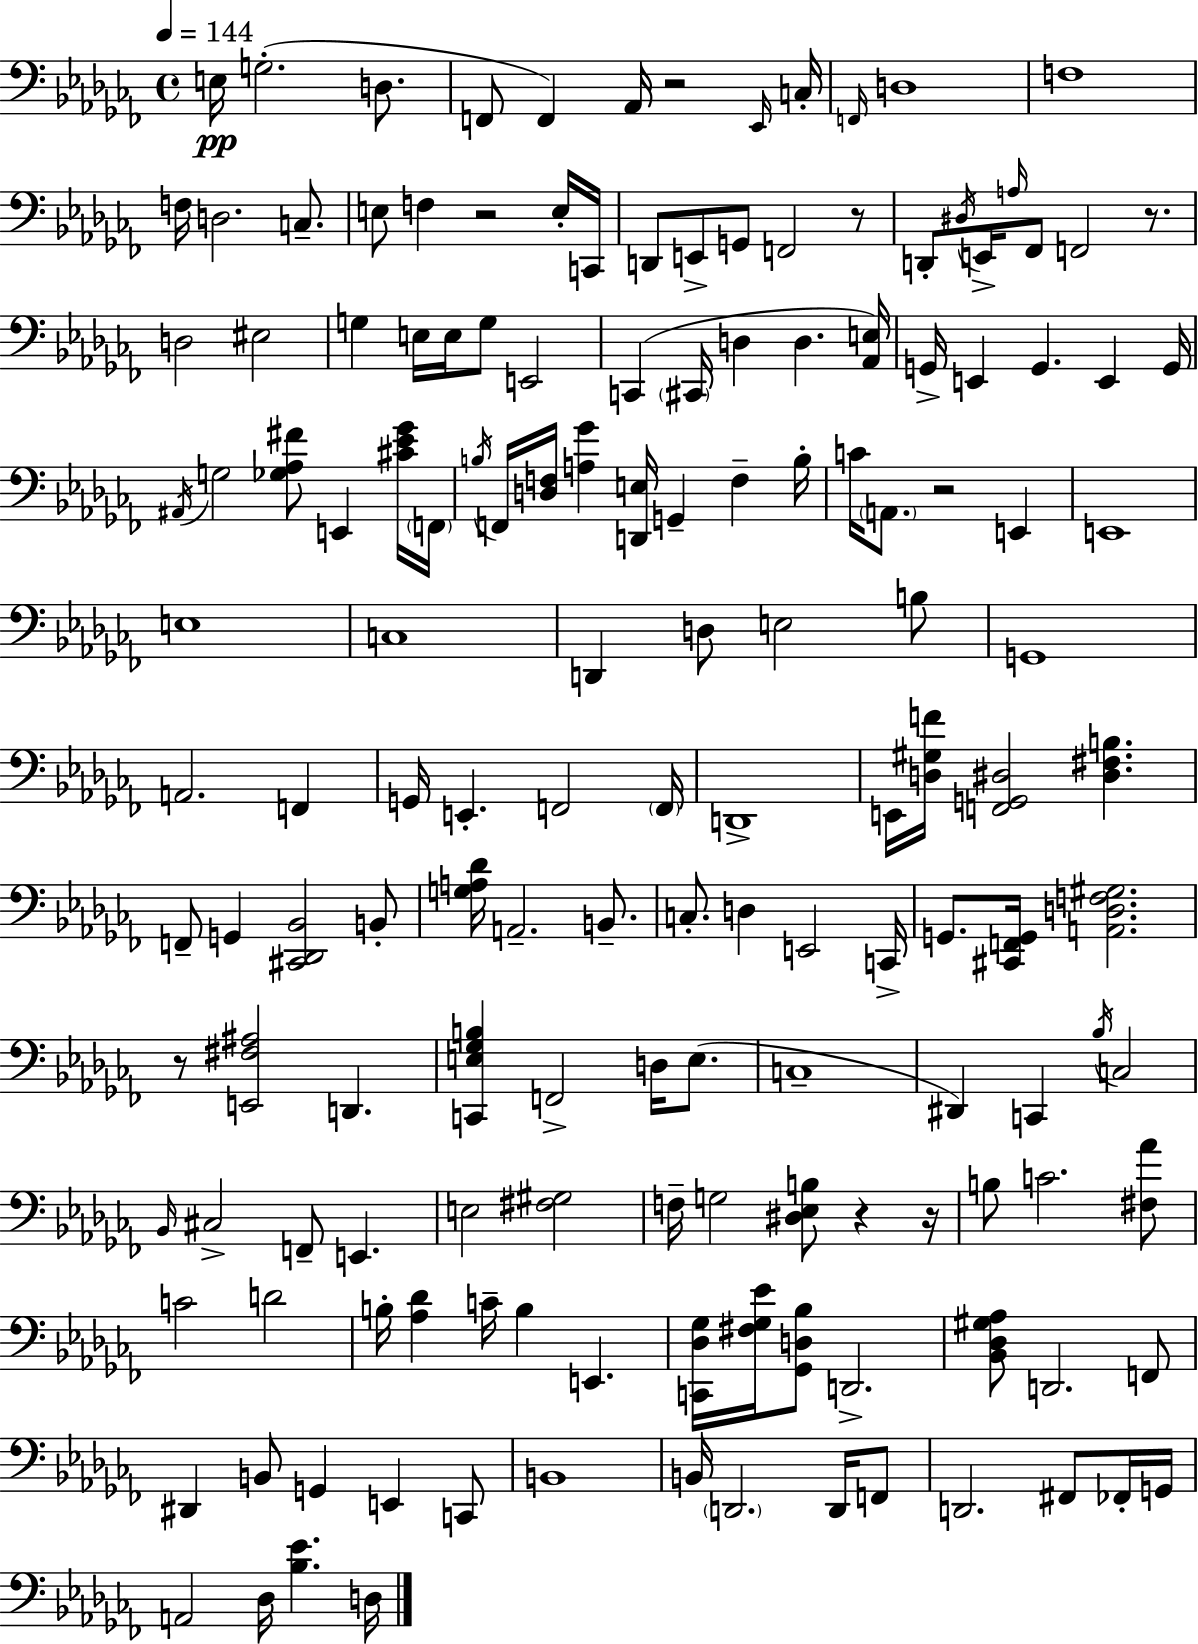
X:1
T:
M:C
L:1/8
Q:1/4=144
K:Abm clef=bass
!pp!=E,/2 (.=G,6 =D,3/2 | =F,, =F,,2) A,,/2 z4 {E,,/2} .=C,/2 | {=F,,/2} =D,8 | =F,8 |
=F,/2 =D,6 !tenuto!=C,3/2 | =E, =F,2 z4 .=E,/2 =C,,/2 | =D,, !accent!=E,, =G,, =F,,4 z | .=D,, {/^D,/2} !accent!=E,,/2 {=A,/2} F,, =F,,4 z3/2 |
=D,4 ^E,4 | =G,2 =E,/2 =E,/2 =G, =E,,4 | (=C,,2 ^C,,/2 =D,2 =D,3 [A,,=E,]/2) | !accent!=G,,/2 =E,,2 =G,,3 =E,,2 =G,,/2 |
{/^A,,/2} =G,4 [_G,_A,^F] =E,,2 [^C_E_G]/2 =F,,/2 | {/=B,/2} =F,,/2 [=D,=F,]/2 [=A,G]2 [=D,,=E,]/2 !tenuto!=G,,2 !tenuto!=F,2 .=B,/2 | =C/2 =A,,3/2 z4 =E,,2 | =E,,8 |
=E,8 | =C,8 | =D,,2 =D, =E,4 =B, | =G,,8 |
=A,,6 =F,,2 | =G,,/2 .=E,,3 =F,,4 =F,,/2 | !accent!=D,,8 | =E,,/2 [=D,^G,=F]/2 [=F,,=G,,^D,]4 [^D,^F,=B,]3 |
!tenuto!=F,, =G,,2 [^C,,D,,B,,]4 .=B,, | [=G,=A,D]/2 !tenuto!=A,,6 !tenuto!=B,,3/2 | .=C,3/2 =D,2 =E,,4 !accent!=C,,/2 | =G,,3/2 [^C,,=F,,=G,,]/2 [=A,,=D,=F,^G,]6 |
z [=E,,^F,^A,]4 =D,,3 | [=C,,=E,G,=B,]2 !accent!=F,,4 =D,/2 (=E,3/2 | !tenuto!=C,8 | ^D,,2) =C,,2 {/B,/2} =C,4 |
{B,,/2} !accent!^C,4 !tenuto!=F,, =E,,3 | =E,4 [^F,^G,]4 | !tenuto!=F,/2 =G,4 [^D,E,=B,] z2 z/2 | =B, =C6 [^F,A] |
=C4 =D4 | .=B,/2 [A,D]2 !tenuto!=C/2 =B,2 =E,,3 | [=C,,D,G,]/2 [^F,G,E]/2 [G,,=D,B,] !accent!=D,,6 | [B,,D,^G,A,] =D,,6 =F,, |
^D,,2 =B,, =G,,2 =E,,2 =C,, | =B,,8 | =B,,/2 =D,,6 =D,,/2 =F,, | =D,,6 ^F,, ._F,,/2 =G,,/2 |
=A,,4 D,/2 [B,E]3 =D,/2 |]